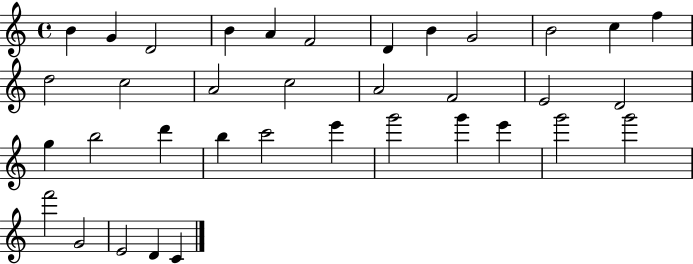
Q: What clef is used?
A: treble